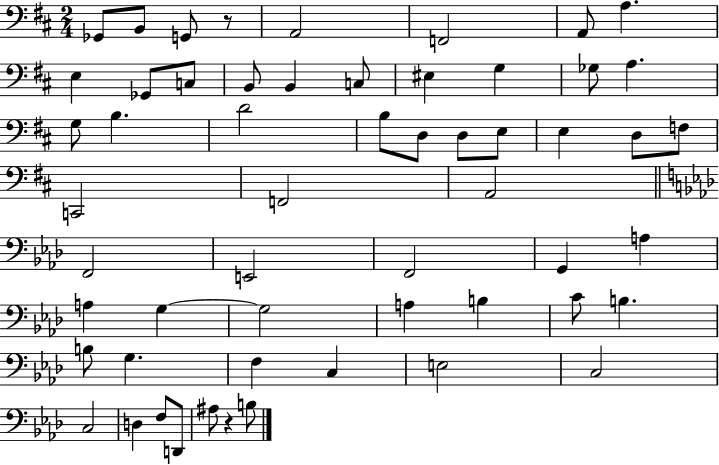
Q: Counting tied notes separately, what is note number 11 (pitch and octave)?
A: B2